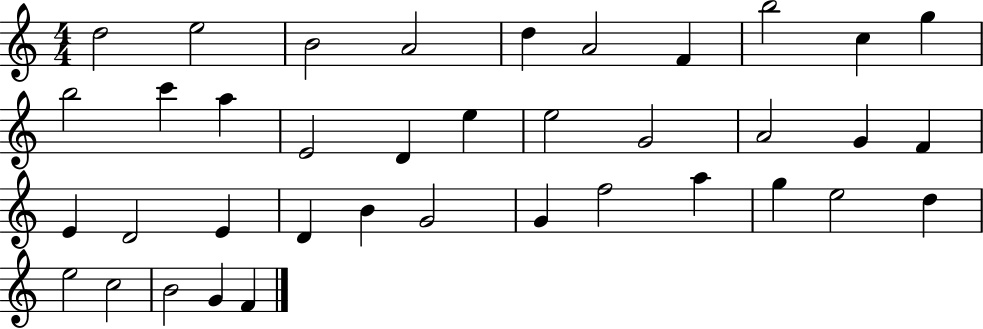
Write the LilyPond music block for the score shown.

{
  \clef treble
  \numericTimeSignature
  \time 4/4
  \key c \major
  d''2 e''2 | b'2 a'2 | d''4 a'2 f'4 | b''2 c''4 g''4 | \break b''2 c'''4 a''4 | e'2 d'4 e''4 | e''2 g'2 | a'2 g'4 f'4 | \break e'4 d'2 e'4 | d'4 b'4 g'2 | g'4 f''2 a''4 | g''4 e''2 d''4 | \break e''2 c''2 | b'2 g'4 f'4 | \bar "|."
}